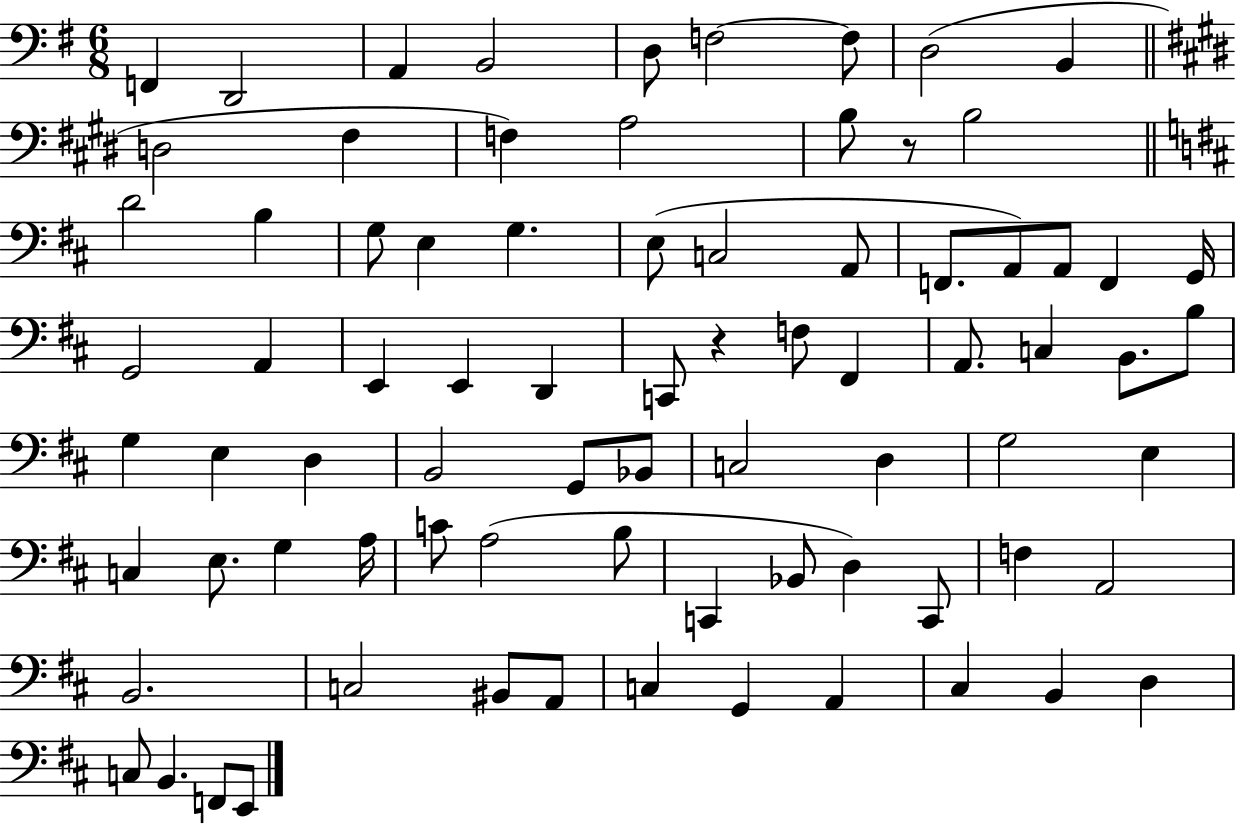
F2/q D2/h A2/q B2/h D3/e F3/h F3/e D3/h B2/q D3/h F#3/q F3/q A3/h B3/e R/e B3/h D4/h B3/q G3/e E3/q G3/q. E3/e C3/h A2/e F2/e. A2/e A2/e F2/q G2/s G2/h A2/q E2/q E2/q D2/q C2/e R/q F3/e F#2/q A2/e. C3/q B2/e. B3/e G3/q E3/q D3/q B2/h G2/e Bb2/e C3/h D3/q G3/h E3/q C3/q E3/e. G3/q A3/s C4/e A3/h B3/e C2/q Bb2/e D3/q C2/e F3/q A2/h B2/h. C3/h B#2/e A2/e C3/q G2/q A2/q C#3/q B2/q D3/q C3/e B2/q. F2/e E2/e